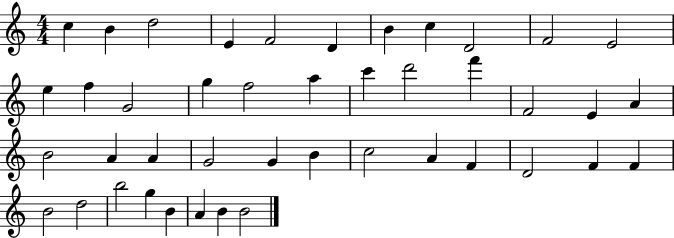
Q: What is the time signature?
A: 4/4